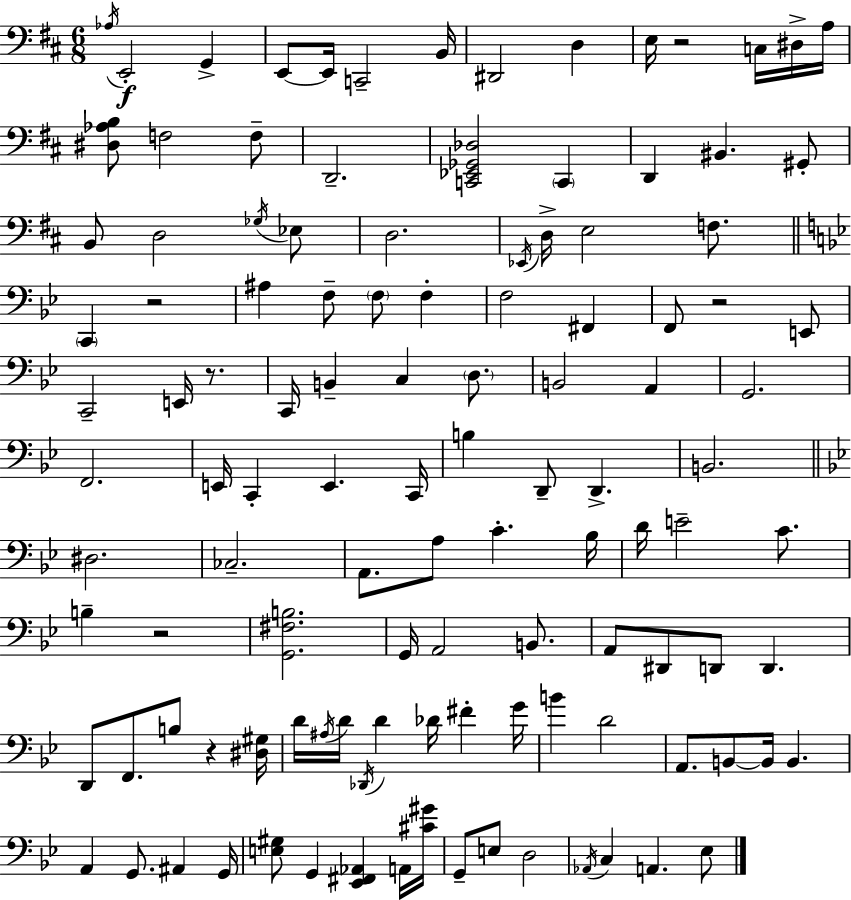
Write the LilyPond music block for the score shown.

{
  \clef bass
  \numericTimeSignature
  \time 6/8
  \key d \major
  \acciaccatura { aes16 }\f e,2-. g,4-> | e,8~ e,16 c,2-- b,16 | dis,2 d4 | e16 r2 c16 dis16-> a16 | \break <dis aes b>8 f2 f8-- | d,2.-- | <c, ees, ges, des>2 \parenthesize c,4 | d,4 bis,4. gis,8-. | \break b,8 d2 \acciaccatura { ges16 } ees8 | d2. | \acciaccatura { ees,16 } d16-> e2 f8. | \bar "||" \break \key g \minor \parenthesize c,4 r2 | ais4 f8-- \parenthesize f8 f4-. | f2 fis,4 | f,8 r2 e,8 | \break c,2-- e,16 r8. | c,16 b,4-- c4 \parenthesize d8. | b,2 a,4 | g,2. | \break f,2. | e,16 c,4-. e,4. c,16 | b4 d,8-- d,4.-> | b,2. | \break \bar "||" \break \key g \minor dis2. | ces2.-- | a,8. a8 c'4.-. bes16 | d'16 e'2-- c'8. | \break b4-- r2 | <g, fis b>2. | g,16 a,2 b,8. | a,8 dis,8 d,8 d,4. | \break d,8 f,8. b8 r4 <dis gis>16 | d'16 \acciaccatura { ais16 } d'16 \acciaccatura { des,16 } d'4 des'16 fis'4-. g'16 | b'4 d'2 | a,8. b,8~ b,16 b,4. | \break a,4 g,8. ais,4 g,16 | <e gis>8 g,4 <ees, fis, aes,>4 a,16 <cis' gis'>16 | g,8-- e8 d2 | \acciaccatura { aes,16 } c4 a,4. ees8 | \break \bar "|."
}